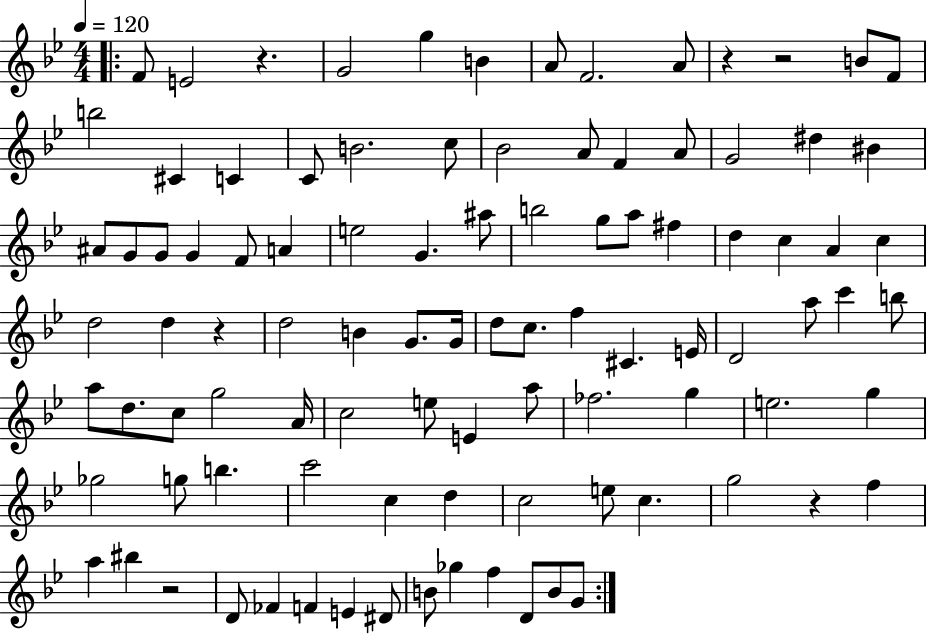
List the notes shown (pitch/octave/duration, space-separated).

F4/e E4/h R/q. G4/h G5/q B4/q A4/e F4/h. A4/e R/q R/h B4/e F4/e B5/h C#4/q C4/q C4/e B4/h. C5/e Bb4/h A4/e F4/q A4/e G4/h D#5/q B#4/q A#4/e G4/e G4/e G4/q F4/e A4/q E5/h G4/q. A#5/e B5/h G5/e A5/e F#5/q D5/q C5/q A4/q C5/q D5/h D5/q R/q D5/h B4/q G4/e. G4/s D5/e C5/e. F5/q C#4/q. E4/s D4/h A5/e C6/q B5/e A5/e D5/e. C5/e G5/h A4/s C5/h E5/e E4/q A5/e Fb5/h. G5/q E5/h. G5/q Gb5/h G5/e B5/q. C6/h C5/q D5/q C5/h E5/e C5/q. G5/h R/q F5/q A5/q B#5/q R/h D4/e Fb4/q F4/q E4/q D#4/e B4/e Gb5/q F5/q D4/e B4/e G4/e